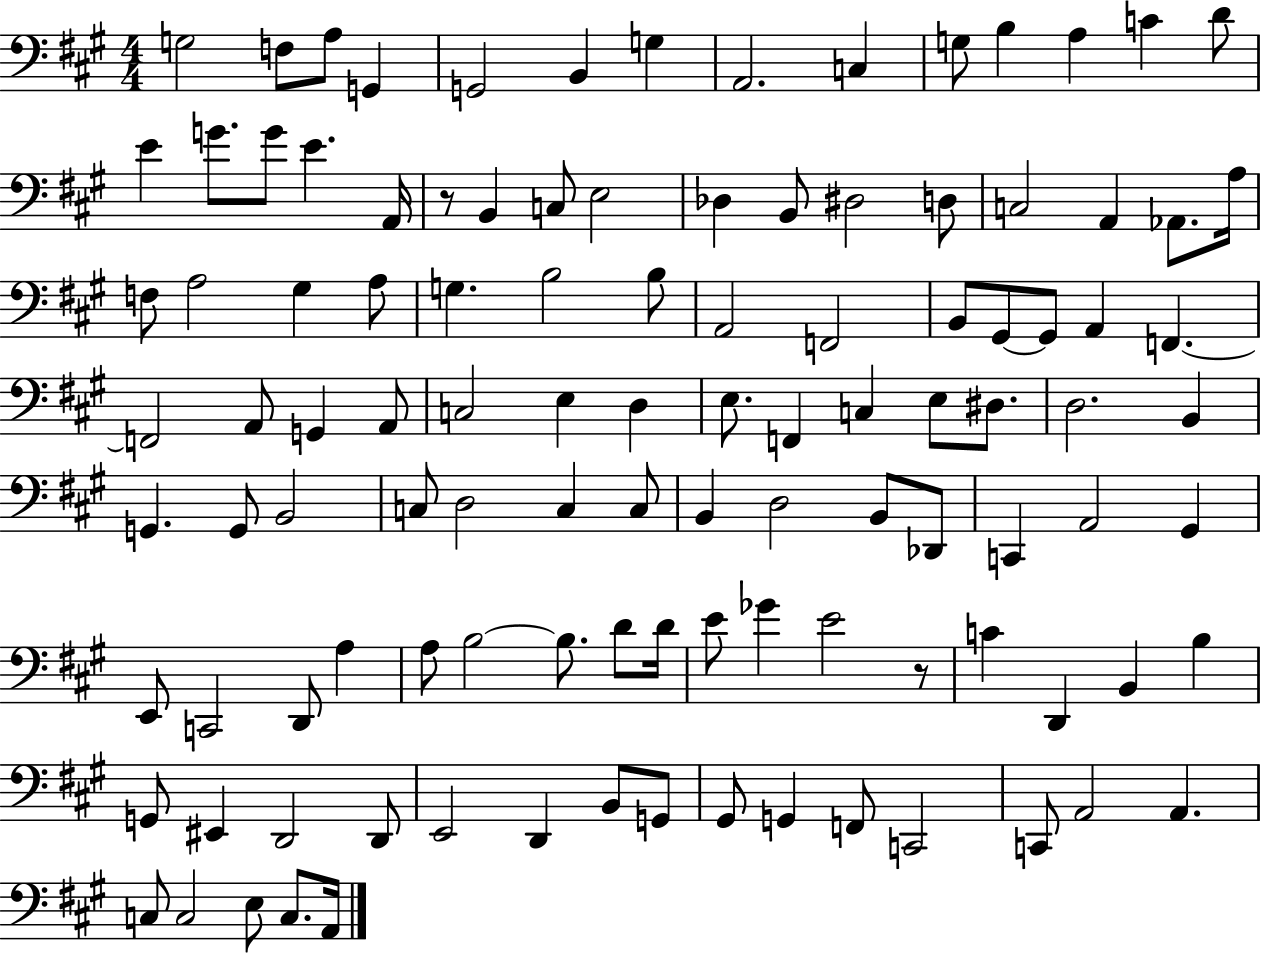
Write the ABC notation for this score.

X:1
T:
M:4/4
L:1/8
K:A clef=bass
=G,4 =F, A, =G,,2 | =G,,4 B,,2 =G,2 | A,,6 =C,2 | =G, B,2 A,2 =C2 D |
E2 =G3/2 =G E3 A,,/2 | z B,,2 =C, E,4 | _D,2 B,, ^D,4 =D, | =C,4 A,,2 _A,,3/2 =A,/2 |
=F, A,4 G,2 A, | =G,3 B,4 B, | A,,4 =F,,4 | B,, G,,- G,, A,,2 =F,,3- |
=F,,4 A,, =G,,2 A,, | =C,4 E,2 D,2 | E,3/2 =F,,2 =C,2 E, ^D,3/2 | D,6 B,,2 |
=G,,3 =G,, B,,4 | =C, D,4 =C,2 =C, | B,,2 D,4 B,, _D,, | =C,,2 A,,4 G,,2 |
E,, =C,,4 D,, A,2 | A, B,4- B,3/2 D D/2 | E _G2 E4 z | =C2 D,,2 B,,2 B,2 |
=G,, ^E,,2 D,,4 D,, | E,,4 D,,2 B,, =G,, | G,, =G,,2 =F,, =C,,4 | =C,, A,,4 A,,3 |
=C, =C,4 E, =C,3/2 A,,/2 |]